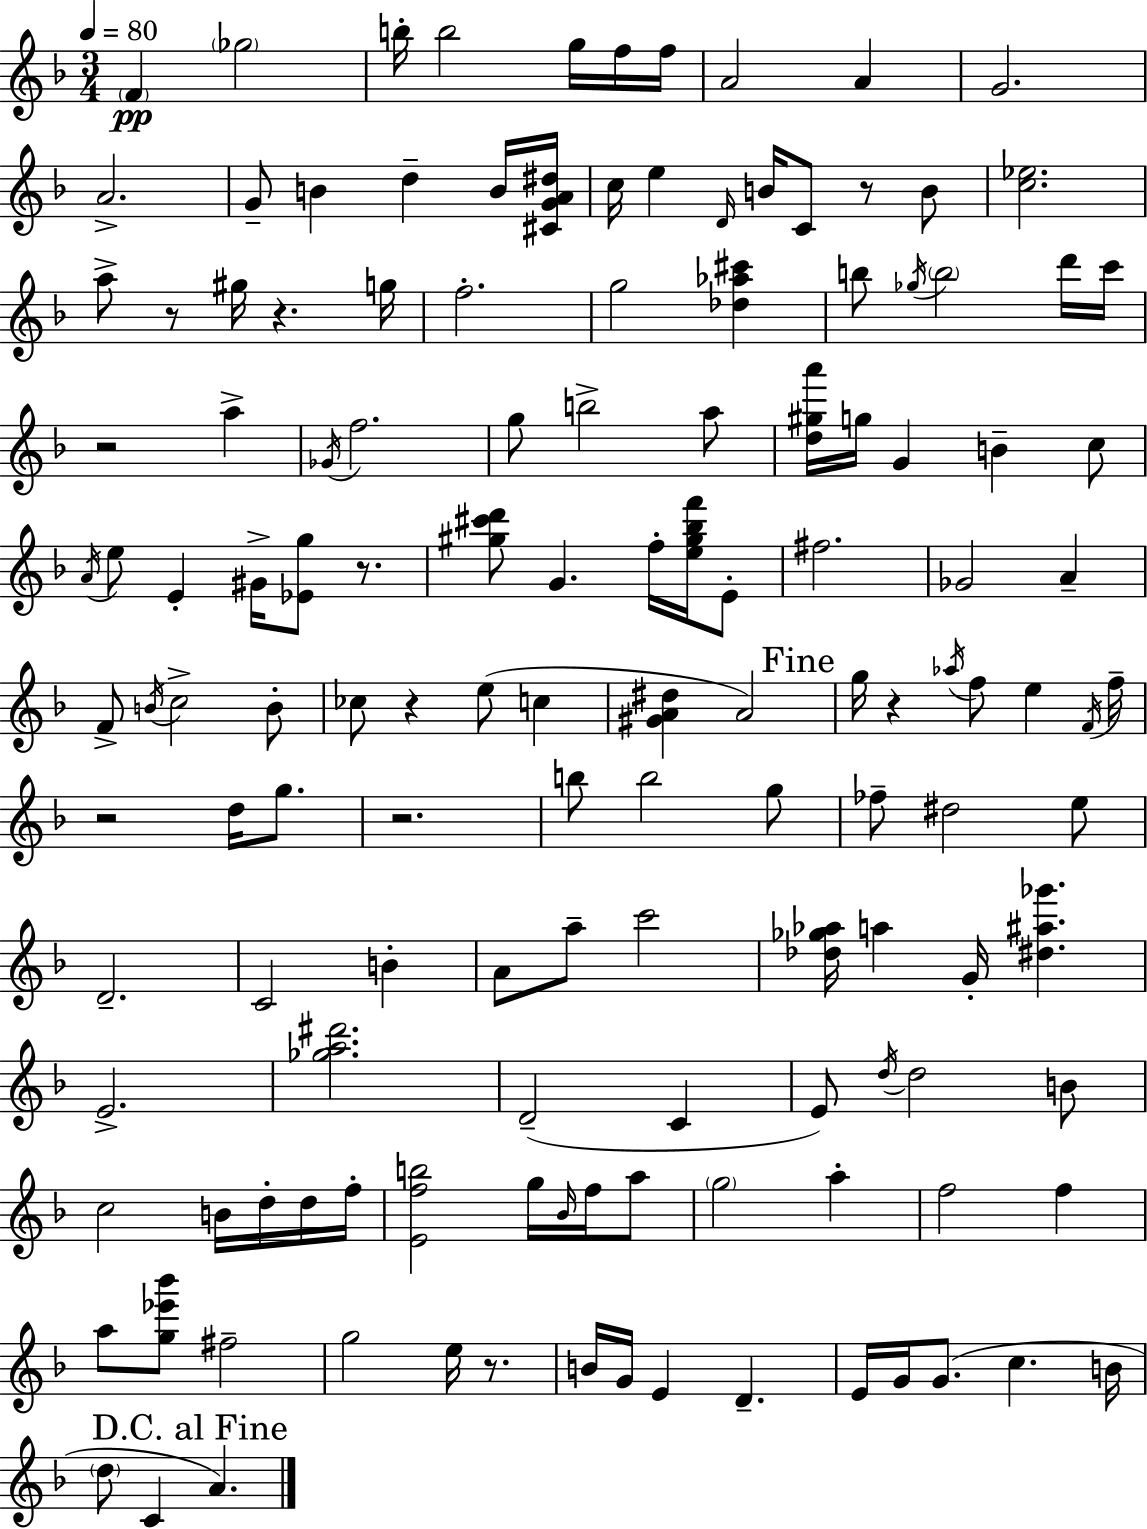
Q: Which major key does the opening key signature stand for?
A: F major